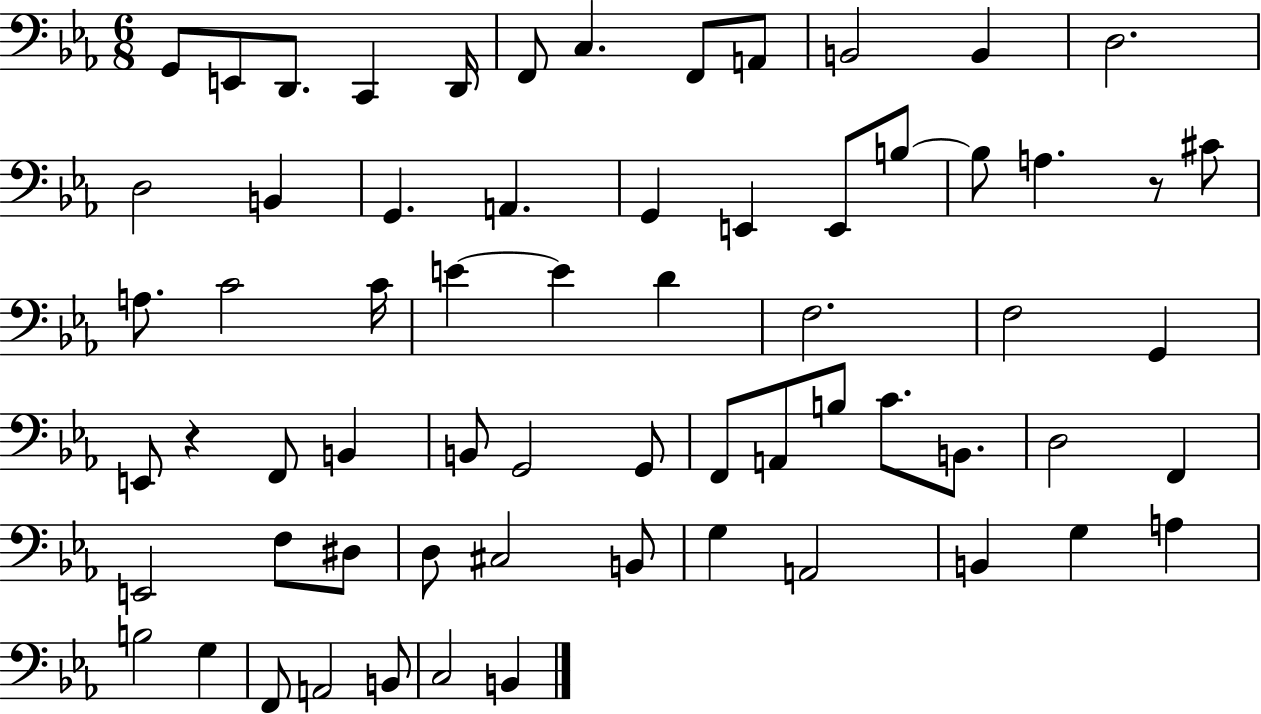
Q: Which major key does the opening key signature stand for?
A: Eb major